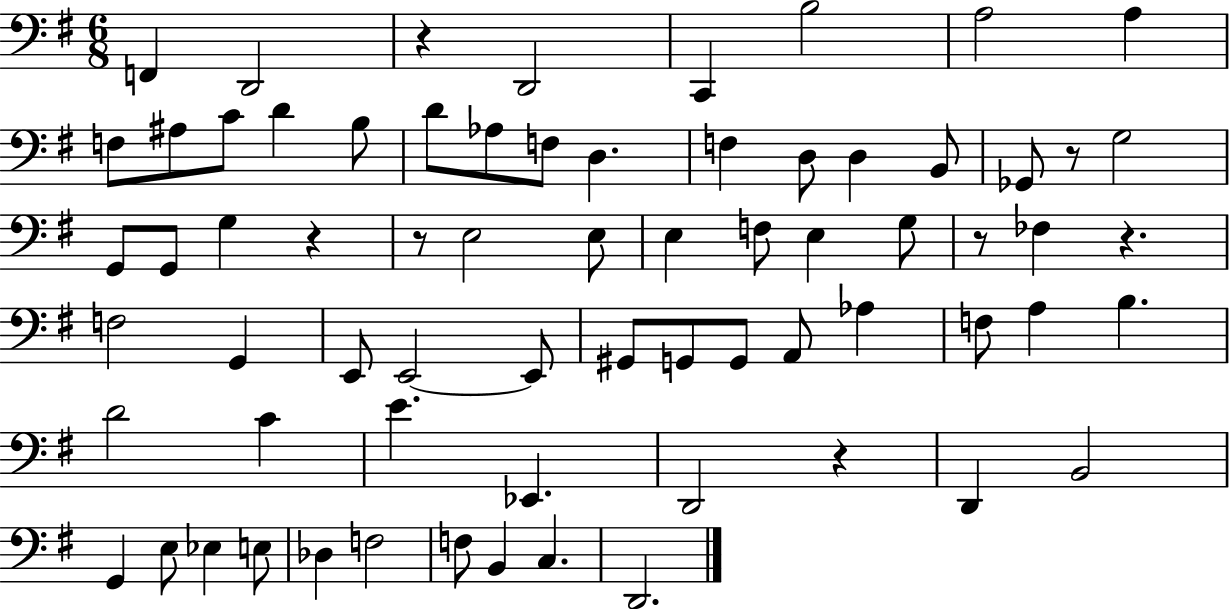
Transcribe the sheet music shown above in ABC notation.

X:1
T:
M:6/8
L:1/8
K:G clef=bass
=F,,2 D,,4 | z2 D,,4 | C,,2 B,4 | A,4 A,2 |
=F, ^A, C D2 B, | D _A, =F, D,3 | =F,2 D, D,2 B,, | _G,, z =G,4 |
G,, G,, G,2 z2 | z E,4 E, | E,2 =F, E,2 G, | z _F,2 z3 |
=F,4 G,,2 | E,, E,,4- E,, | ^G,, =G,, =G,, A,, _A,2 | =F, A,2 B,3 |
D4 C2 | E3 _E,,3 | D,,4 z2 | D,,2 B,,4 |
G,,2 E, _E,2 =E, | _D,2 =F,4 | =F, B,,2 C,3 | D,,6 |]